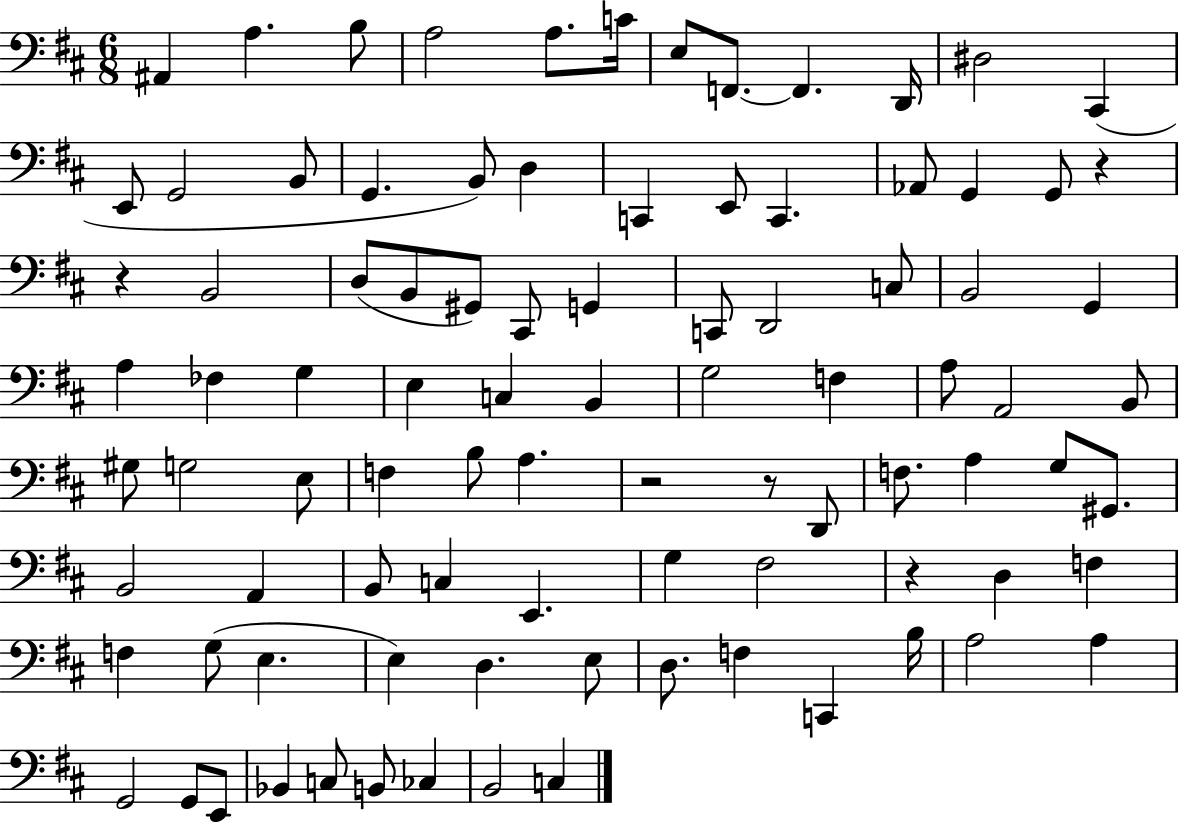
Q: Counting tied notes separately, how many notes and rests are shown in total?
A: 92